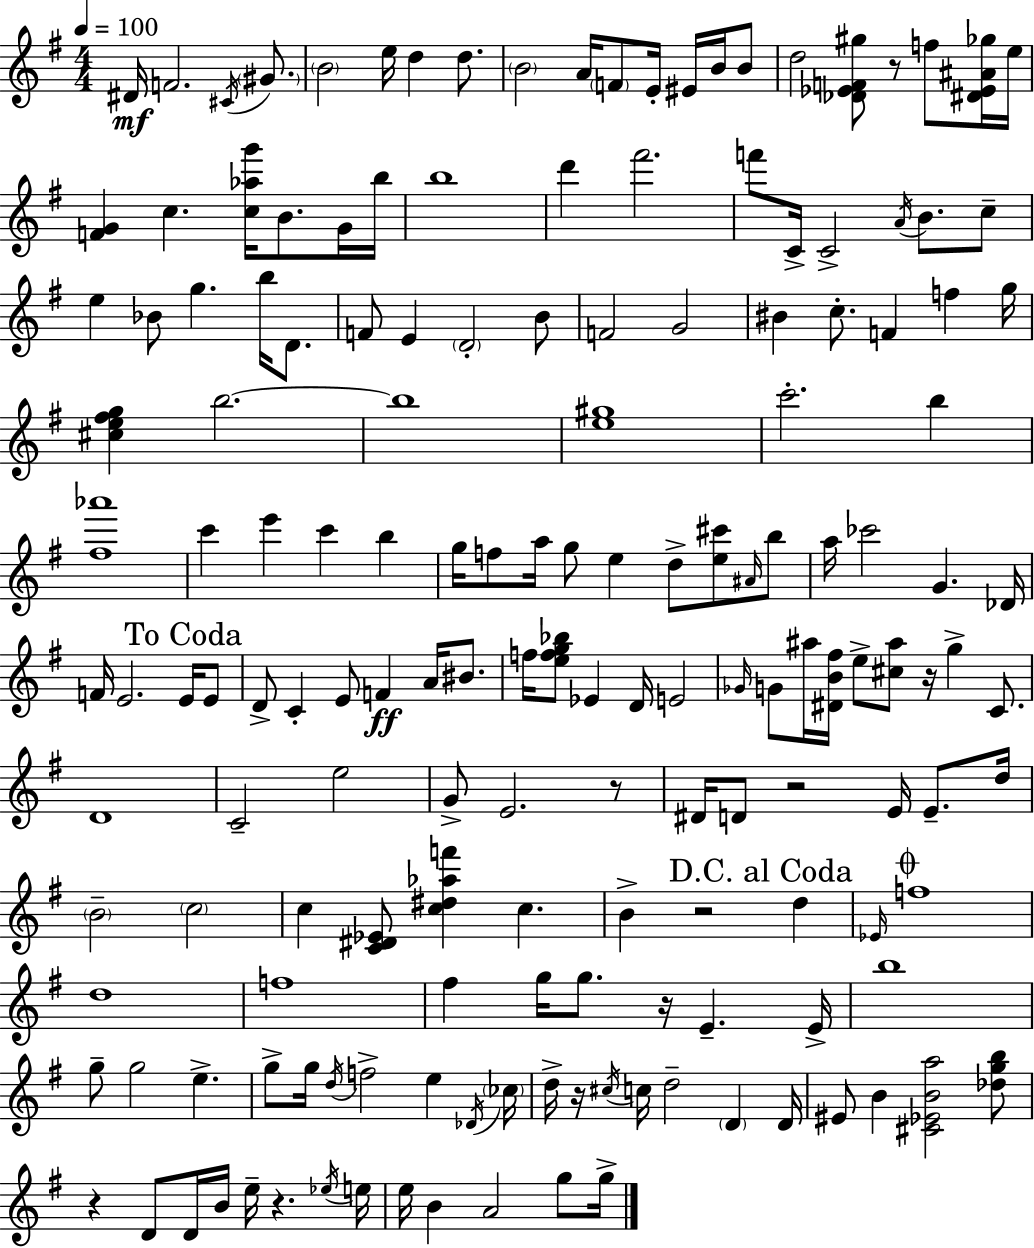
X:1
T:
M:4/4
L:1/8
Q:1/4=100
K:G
!mf!^D/2 =F6 {/^C/2} ^G3/2 | B4 e/2 d2 d3/2 | B4 A/2 =F .E/2 ^E/2 B/2 B | d4 [_D_E=F^g] z =f [^D_E^A_g]/2 =e/2 |
[=FG]2 c3 [c_ag']/2 B3/2 G/2 b/2 | b8 | d'2 f'6 | =f' !accent!C/2 !accent!C4 {/A/2} B3/2 !tenuto!c |
e2 _B g3 =b/2 D3/2 | =F E2 .D4 B | =F4 G4 | ^B2 .c3/2 =F2 =f2 g/2 |
[^cefg]2 b6- | b8 | [e^g]8 | .c'6 b2 |
[f_a']8 | c'2 e'2 c'2 b2 | g/2 =f a/2 g e2 !accent!d [e^c'] {^A/2} b | a/2 _c'4 G3 _D/2 |
=F/2 E6 E/2 E "^To Coda"| !accent!D .C2 E !ff!=F2 A/2 ^B3/2 | =f/2 [e=fg_b] _E2 D/2 =E4 | {_G/2} =G ^a/2 [^DBf]/2 !accent!e [^c^a] z/2 !accent!=g2 =C3/2 |
D8 | !tenuto!C4 e4 | !accent!G E6 z | ^D/2 =D z4 E/2 !tenuto!E3/2 =d/2 |
!tenuto!B4 c4 | c2 [C^D_E] [c^d_a=f']2 c3 | !accent!B2 z4 d2 "^D.C. al Coda"| {_E/2} !coda!=f8 |
d8 | =f8 | f2 g/2 g3/2 z/2 !tenuto!E3 !accent!E/2 | b8 |
!tenuto!g g4 !accent!e3 | !accent!g g/2 {/d/2} !accent!=f4 e2 {/_D/2} _c/2 | !accent!d/2 z/2 {/^c/2} =c/2 !tenuto!d4 D2 D/2 | ^E B2 [^C_EBa]4 [_dgb] |
z2 D D/2 B/2 !tenuto!e/2 z3 {/_e/2} =e/2 | e/2 B2 A4 g !accent!g/2 |]